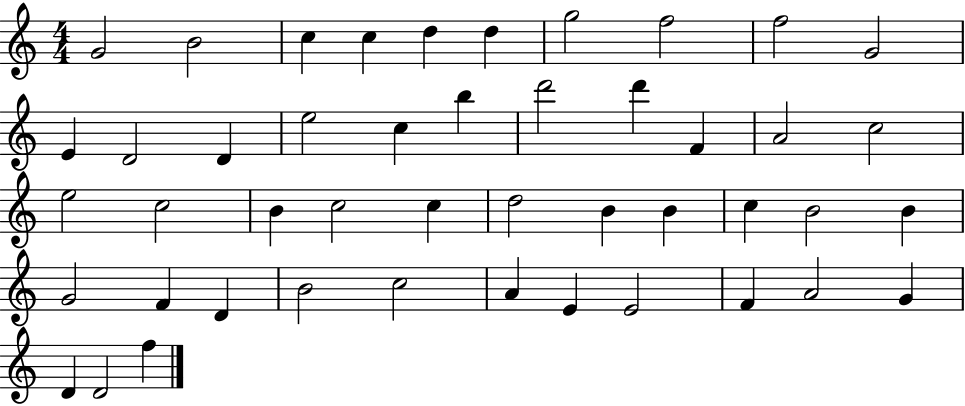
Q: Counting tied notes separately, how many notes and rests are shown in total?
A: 46